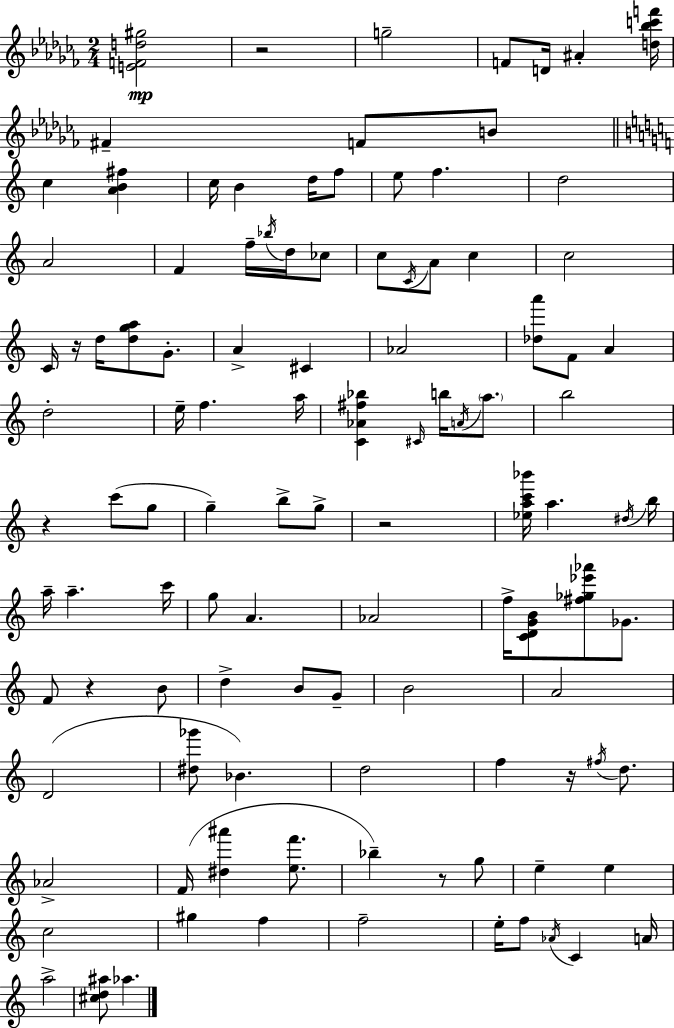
{
  \clef treble
  \numericTimeSignature
  \time 2/4
  \key aes \minor
  <e' f' d'' gis''>2\mp | r2 | g''2-- | f'8 d'16 ais'4-. <d'' bes'' c''' f'''>16 | \break fis'4-- f'8 b'8 | \bar "||" \break \key c \major c''4 <a' b' fis''>4 | c''16 b'4 d''16 f''8 | e''8 f''4. | d''2 | \break a'2 | f'4 f''16-- \acciaccatura { bes''16 } d''16 ces''8 | c''8 \acciaccatura { c'16 } a'8 c''4 | c''2 | \break c'16 r16 d''16 <d'' g'' a''>8 g'8.-. | a'4-> cis'4 | aes'2 | <des'' a'''>8 f'8 a'4 | \break d''2-. | e''16-- f''4. a''16 | <c' aes' fis'' bes''>4 \grace { cis'16 } b''16 \acciaccatura { a'16 } \parenthesize a''8. | b''2 | \break r4 c'''8( g''8 | g''4--) b''8-> g''8-> | r2 | <ees'' a'' c''' bes'''>16 a''4. \acciaccatura { dis''16 } b''16 | \break a''16-- a''4.-- c'''16 | g''8 a'4. | aes'2 | f''16-> <c' d' g' b'>8 <fis'' ges'' ees''' aes'''>8 ges'8. | \break f'8 r4 b'8 | d''4-> b'8 g'8-- | b'2 | a'2 | \break d'2( | <dis'' ges'''>8 bes'4.) | d''2 | f''4 r16 \acciaccatura { fis''16 } d''8. | \break aes'2-> | f'16( <dis'' ais'''>4 <e'' f'''>8. | bes''4--) r8 g''8 | e''4-- e''4 | \break c''2 | gis''4 f''4 | f''2-- | e''16-. f''8 \acciaccatura { aes'16 } c'4 a'16 | \break a''2-> | <cis'' d'' ais''>8 aes''4. | \bar "|."
}